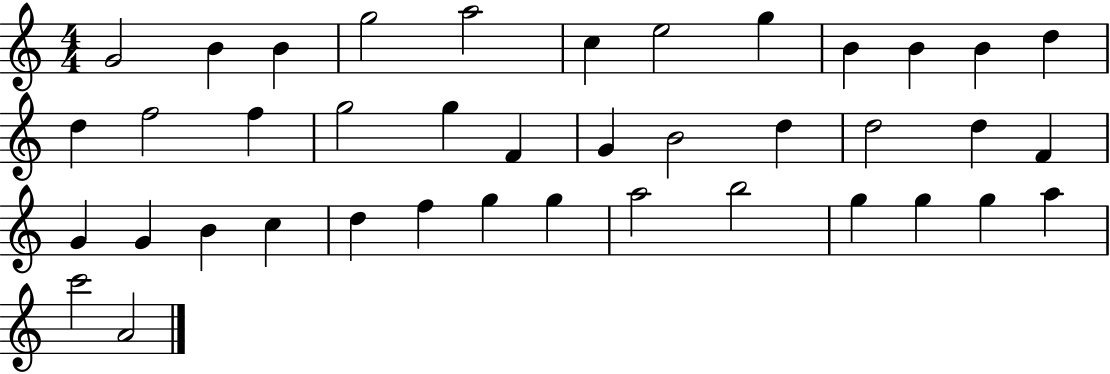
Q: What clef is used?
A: treble